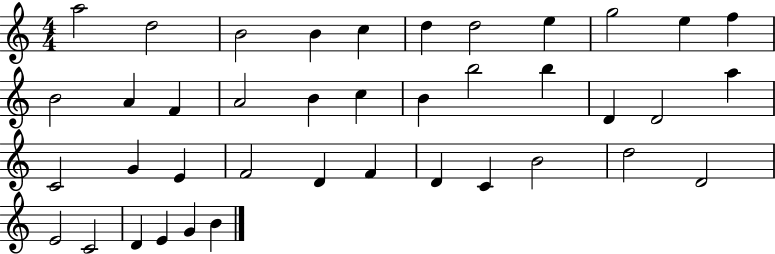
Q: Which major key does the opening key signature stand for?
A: C major